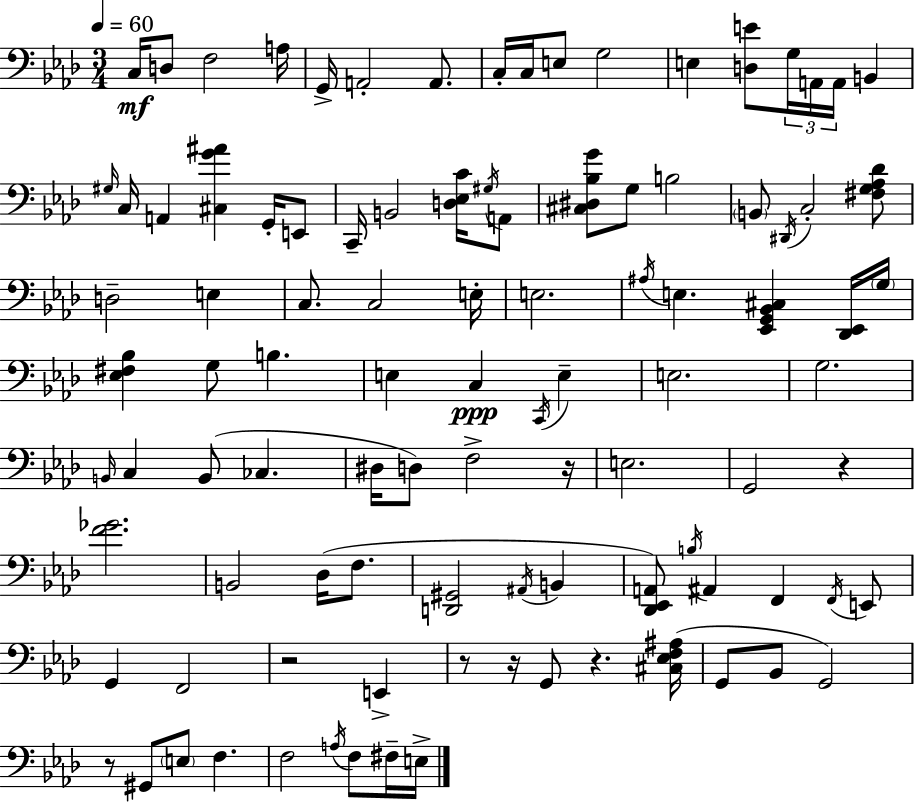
X:1
T:
M:3/4
L:1/8
Q:1/4=60
K:Fm clef=bass
!mf!C,/2 =D, F,4 =A,/2 | !accent!G,,/2 .=A,,4 =A,,3/2 | .C,/2 C,/2 =E, G,4 | =E,2 [=D,=E] (3G,/2 =A,,/2 =A,,/2 =B,,2 |
{^G,/2} C,/2 =A,,2 [^C,=G^A]2 .=G,,/2 =E,, | !tenuto!C,,/2 =B,,4 [=D,E,C]/2 {/^G,/2} =A,, | [^C,^D,B,G] G, =B,4 | =B,, {/^D,,/2} .C,4 [^F,G,A,_D] |
!tenuto!=D,4 =E,2 | C,3/2 C,4 .=E,/2 | =E,6 | {/^A,/2} =E,3 [_E,,G,,B,,^C,]2 [D,,_E,,]/2 G,/2 |
[E,^F,B,]2 G, =B,3 | =E,2 !ppp!C,2 {/C,,/2} !tenuto!=E,2 | =E,6 | G,6 |
{=B,,/2} C,2 (=B,, _C,3 | ^D,/2 =D,) !accent!F,4 z/2 | =E,6 | G,,4 z2 |
[F_G]6 | =B,,4 (D,/2 F,3/2 | [=D,,^G,,]4 {/^A,,/2} =B,,2 | [D,,E,,=A,,]) {/=B,/2} ^A,,2 F,,2 {/F,,/2} =E,, |
G,,2 F,,4 | z4 !accent!=E,,2 | z z/2 G,, z3 ([^C,E,F,^A,]/2 | G,, B,, G,,4) |
z ^G,, =E, F,3 | F,4 {/=A,/2} F, !tenuto!^F,/2 !accent!=E,/2 |]